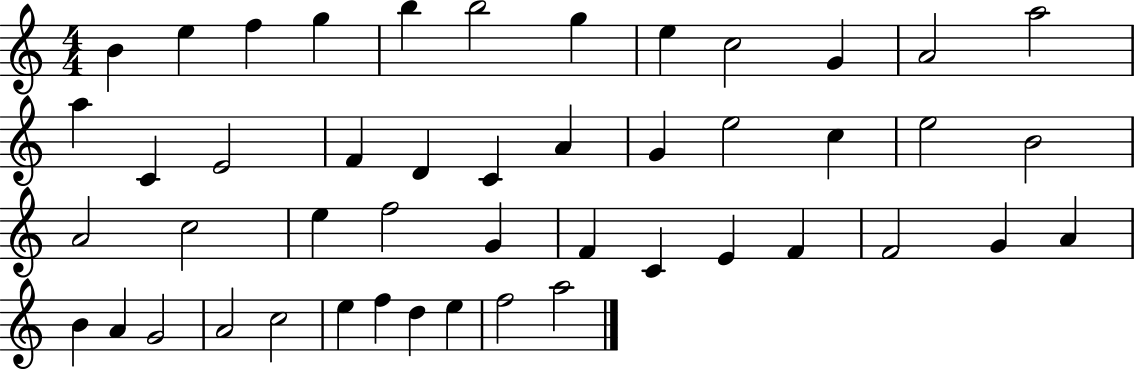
B4/q E5/q F5/q G5/q B5/q B5/h G5/q E5/q C5/h G4/q A4/h A5/h A5/q C4/q E4/h F4/q D4/q C4/q A4/q G4/q E5/h C5/q E5/h B4/h A4/h C5/h E5/q F5/h G4/q F4/q C4/q E4/q F4/q F4/h G4/q A4/q B4/q A4/q G4/h A4/h C5/h E5/q F5/q D5/q E5/q F5/h A5/h